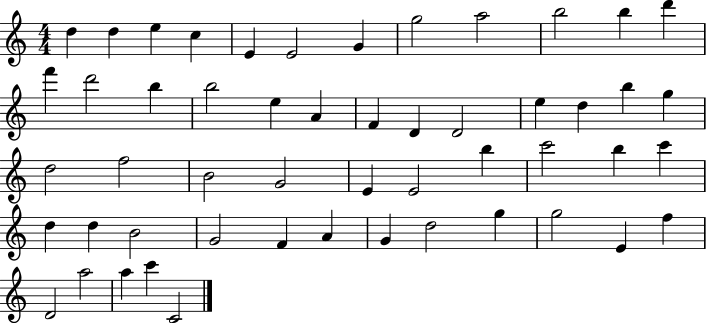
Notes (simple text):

D5/q D5/q E5/q C5/q E4/q E4/h G4/q G5/h A5/h B5/h B5/q D6/q F6/q D6/h B5/q B5/h E5/q A4/q F4/q D4/q D4/h E5/q D5/q B5/q G5/q D5/h F5/h B4/h G4/h E4/q E4/h B5/q C6/h B5/q C6/q D5/q D5/q B4/h G4/h F4/q A4/q G4/q D5/h G5/q G5/h E4/q F5/q D4/h A5/h A5/q C6/q C4/h